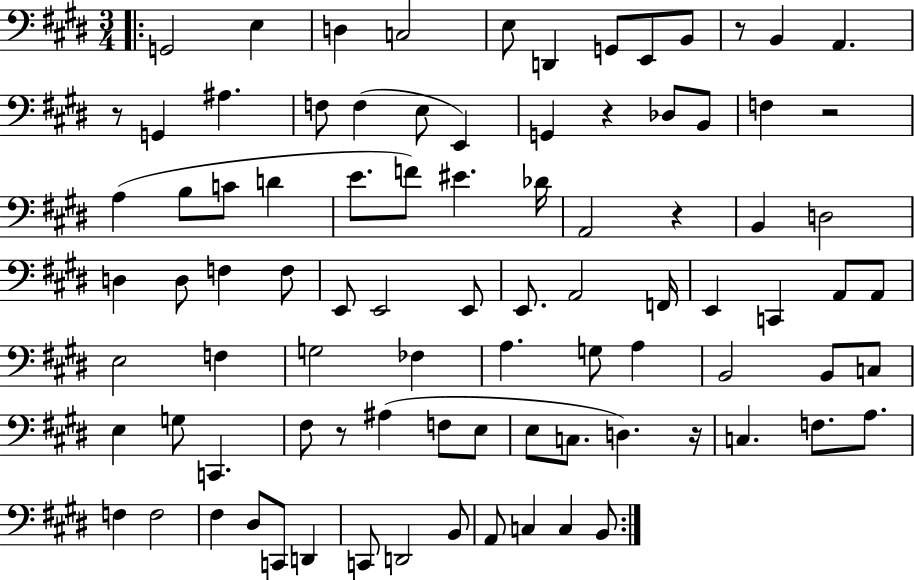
X:1
T:
M:3/4
L:1/8
K:E clef=bass
|: =G,,4 E,2 | =D,2 =C,4 | E, =D,,2 =G,, E,, B,, | z B,,2 A,,3 |
z =G,,2 ^A,3 | =F, (=F,2 E, E,,2) | =G,,2 z2 _D, B,, | =F,2 z4 |
(A,2 B, =C =D2 | E3/2 =F) ^E3 _D/2 | A,,4 z2 | B,,2 =D,4 |
=D,2 =D, =F,2 =F, | E,, E,,4 E,, | E,,3/2 A,,4 =F,,/2 | E,,2 =C,,2 A,, A,, |
E,4 =F,2 | =G,4 _F,2 | A,3 =G, A,2 | B,,4 B,, =C, |
E,2 =G, =C,,3 | F, z (^A,2 =F, E, | E, =C,3/2 =D,3) z/2 | =C,3 =F,3/2 A,3/2 |
=F,2 =F,4 | F,2 D, =C,, =D,,2 | =C,, =D,,4 B,, | A,, =C,2 =C,2 B,, :|